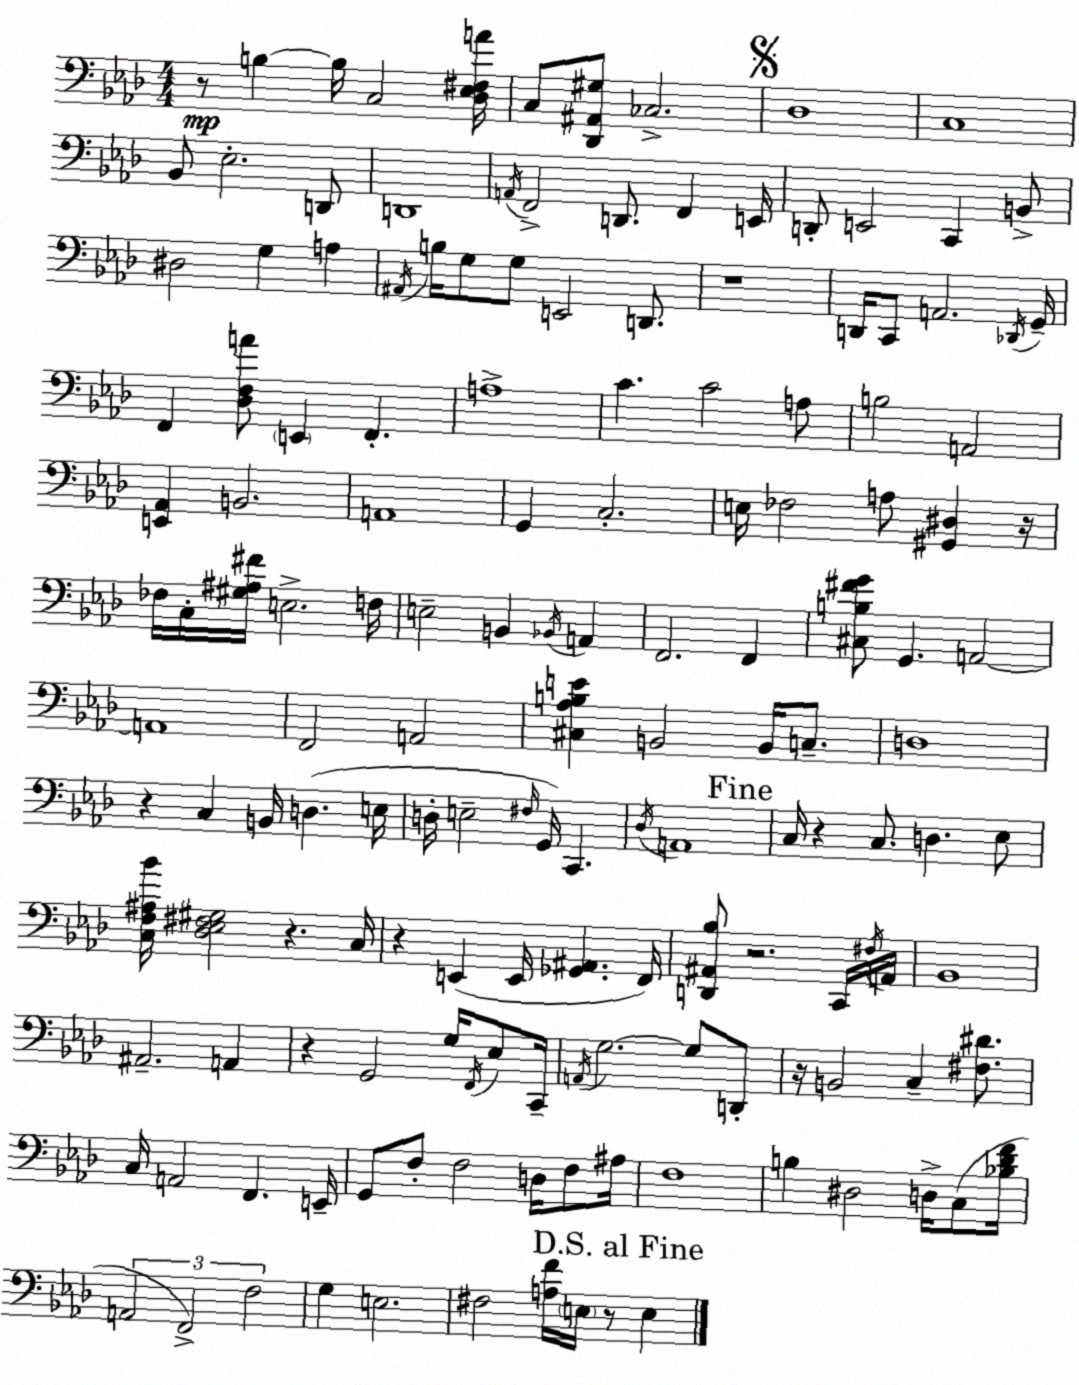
X:1
T:
M:4/4
L:1/8
K:Ab clef=bass
!mp!z =B,2- =B,/2 C,4 [D,E,^F,=A]/2 | C, [D,,^A,,^G,] !accent!_C,6 !segno!| D,8 | C,8 |
B,, .E,6 =D,, | =D,,8 | {/=A,,/2} !accent!F,,4 =D,,3/2 F,,2 =E,,/2 | .=D,, =E,,4 C,,2 !accent!=B,, |
^D,4 G,2 =A,2 | {/^A,,/2} =B,/2 G, G, =E,,4 =D,,3/2 | z8 | =D,,/2 C,, =A,,6 {/_D,,/2} !tenuto!G,,/2 |
F,,2 [D,F,=A] =E,,2 .F,,3 | !accent!=A,8 | C3 C4 =A, | =B,4 =A,,4 |
[=E,,A,,]2 =B,,6 | =A,,8 | G,,2 .C,6 | =E,/2 _F,4 =A, [^G,,^D,]2 z/2 |
_F,/2 .C,/2 [^G,^A,^F]/2 !accent!=E,6 =F,/2 | !tenuto!=E,4 =B,,2 {/_B,,/2} =A,,2 | F,,6 F,,2 | [^C,=B,^FG] G,,3 =A,,4- |
=A,,8 | F,,4 =A,,4 | [^C,A,=B,=E]2 =B,,4 =B,,/2 !tenuto!=C,3/2 | =D,8 |
z2 C,2 =B,,/2 (=D,3 =E,/2 | .=D,/2 !tenuto!=E,4 {^F,/2} G,,/2) C,,3 | {/D,/2} =A,,8 "^Fine"| C,/2 z2 C,3/2 =D,3 E, |
[C,F,^A,B]/2 [D,E,^F,^G,]4 z3 C,/2 | z2 (=E,,2 =E,,/2 [_G,,^A,,]3 F,,/2) | [=D,,^A,,B,] z6 C,,/2 {/^F,/2} =A,,/2 | B,,8 |
!tenuto!^A,,6 =A,,2 | z2 G,,4 G,/2 {/F,,/2} E, !tenuto!C,,/2 | {/=A,,/2} G,6- G, .=D,, | z/2 =B,,4 !tenuto!C,2 [^F,^D]3/2 |
C,/2 =A,,4 F,,3 !tenuto!=E,,/2 | G,, .F, F,4 =D,/2 F, ^A,/2 | F,8 | =B,2 ^D,4 !accent!=D,/2 (C, [_B,_DF]/2 |
(3=A,,4 !accent!F,,4) F,4 | G,2 =E,6 | ^F,4 [=A,=F]/2 =E,/2 z =E,2 "^D.S. al Fine"|]